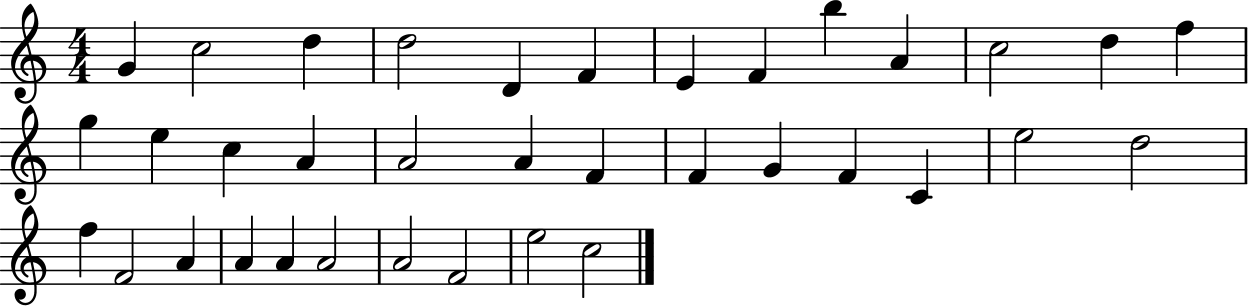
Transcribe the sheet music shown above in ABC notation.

X:1
T:
M:4/4
L:1/8
K:C
G2 c4 d2 | d4 D2 F2 | E2 F2 b2 A2 | c4 d2 f2 |
g2 e2 c2 A2 | A4 A2 F2 | F2 G2 F2 C2 | e4 d4 |
f2 F4 A2 | A2 A2 A4 | A4 F4 | e4 c4 |]